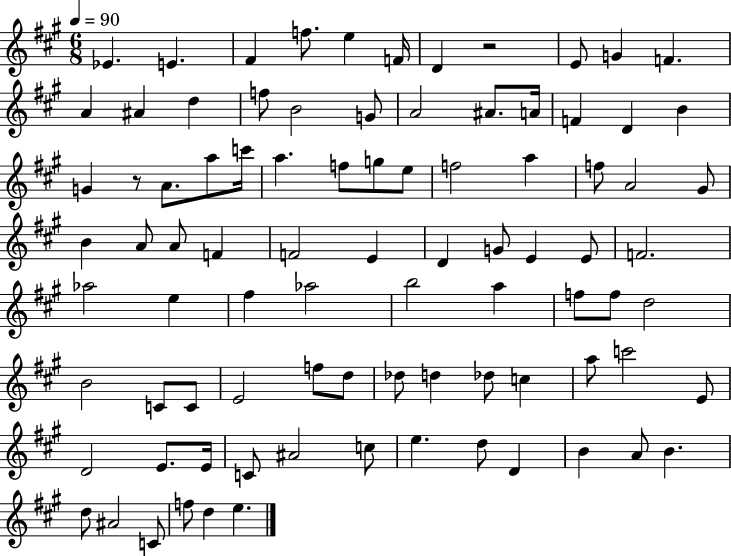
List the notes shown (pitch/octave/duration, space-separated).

Eb4/q. E4/q. F#4/q F5/e. E5/q F4/s D4/q R/h E4/e G4/q F4/q. A4/q A#4/q D5/q F5/e B4/h G4/e A4/h A#4/e. A4/s F4/q D4/q B4/q G4/q R/e A4/e. A5/e C6/s A5/q. F5/e G5/e E5/e F5/h A5/q F5/e A4/h G#4/e B4/q A4/e A4/e F4/q F4/h E4/q D4/q G4/e E4/q E4/e F4/h. Ab5/h E5/q F#5/q Ab5/h B5/h A5/q F5/e F5/e D5/h B4/h C4/e C4/e E4/h F5/e D5/e Db5/e D5/q Db5/e C5/q A5/e C6/h E4/e D4/h E4/e. E4/s C4/e A#4/h C5/e E5/q. D5/e D4/q B4/q A4/e B4/q. D5/e A#4/h C4/e F5/e D5/q E5/q.